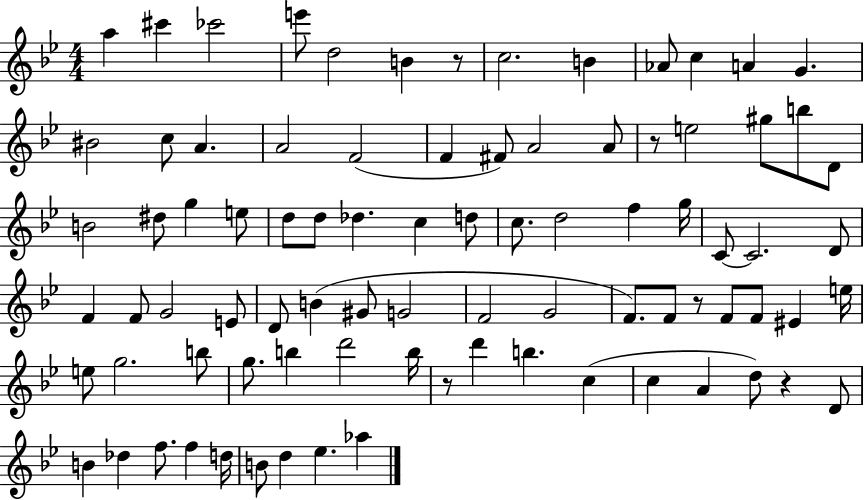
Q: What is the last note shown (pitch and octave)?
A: Ab5